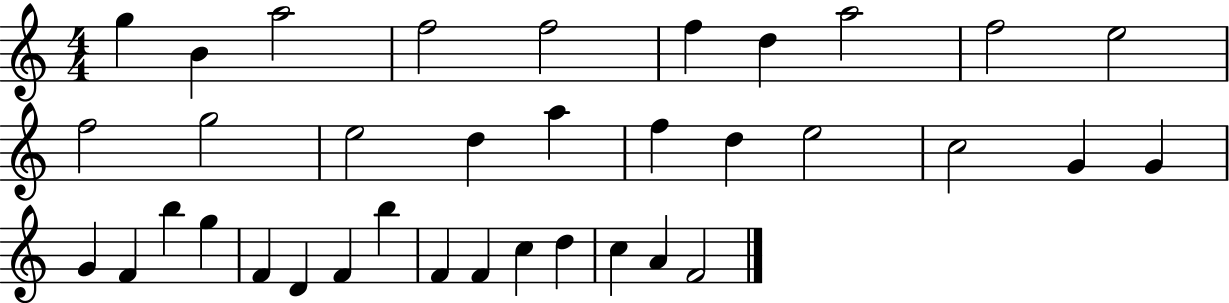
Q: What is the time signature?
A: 4/4